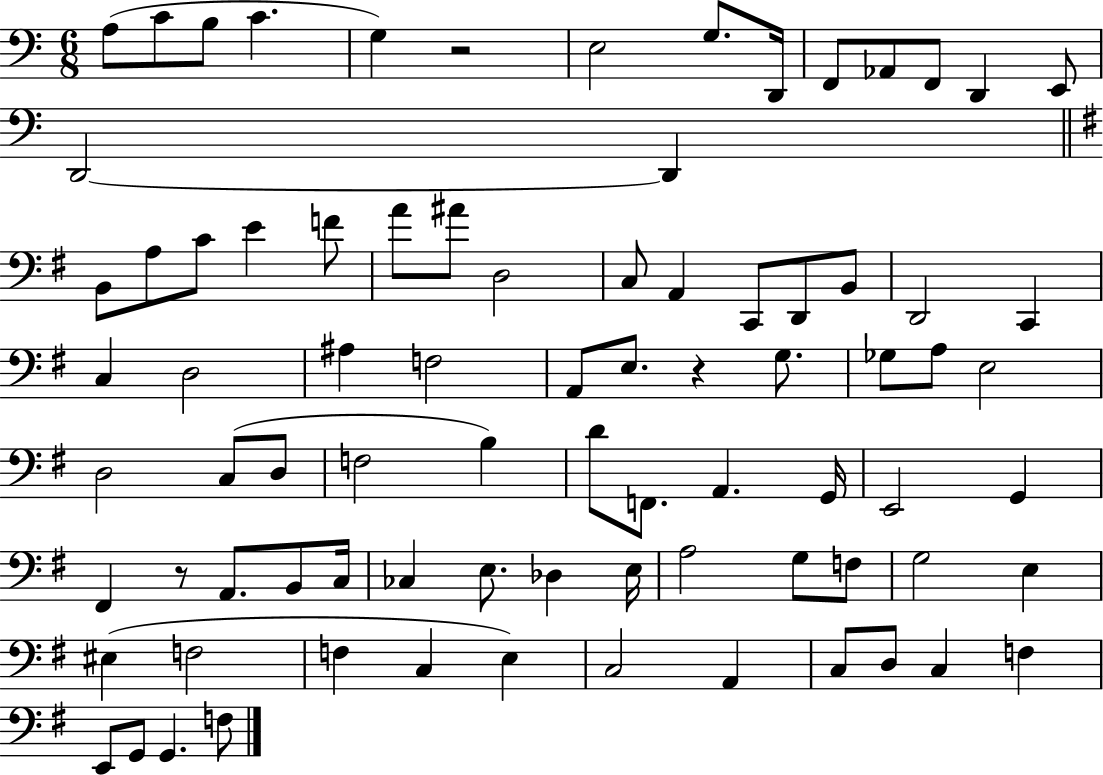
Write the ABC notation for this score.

X:1
T:
M:6/8
L:1/8
K:C clef=bass
(A, C B, C3 | G,2) z4 | E,4 G,3/2 D,,/2 | F,, _A,, F,, D,,2 E,, |
D,,4- D,,2 ||
K:G clef=bass
B,, A, C E2 =F | A ^A D,4 | C, A,,2 C,, D,, B,, | D,,4 C,,2 |
C,2 D,4 | ^A,2 =F,4 | A,, E,3/2 z2 G,3/2 | _G, A, E,4 |
D,4 (C, D, | =F,4 B,2) | D =F,,3/2 A,,3 G,,/2 | E,,4 G,,2 |
F,,2 z A,,3/2 B,, C,/2 | _C,2 E,3/2 _D,2 E,/2 | A,4 G, =F, | G,4 E,2 |
(^E,2 =F,4 | =F,2 C,2 E,2) | C,4 A,,2 | C, D, C,2 =F,2 |
E,, G,, G,,3 =F, |]